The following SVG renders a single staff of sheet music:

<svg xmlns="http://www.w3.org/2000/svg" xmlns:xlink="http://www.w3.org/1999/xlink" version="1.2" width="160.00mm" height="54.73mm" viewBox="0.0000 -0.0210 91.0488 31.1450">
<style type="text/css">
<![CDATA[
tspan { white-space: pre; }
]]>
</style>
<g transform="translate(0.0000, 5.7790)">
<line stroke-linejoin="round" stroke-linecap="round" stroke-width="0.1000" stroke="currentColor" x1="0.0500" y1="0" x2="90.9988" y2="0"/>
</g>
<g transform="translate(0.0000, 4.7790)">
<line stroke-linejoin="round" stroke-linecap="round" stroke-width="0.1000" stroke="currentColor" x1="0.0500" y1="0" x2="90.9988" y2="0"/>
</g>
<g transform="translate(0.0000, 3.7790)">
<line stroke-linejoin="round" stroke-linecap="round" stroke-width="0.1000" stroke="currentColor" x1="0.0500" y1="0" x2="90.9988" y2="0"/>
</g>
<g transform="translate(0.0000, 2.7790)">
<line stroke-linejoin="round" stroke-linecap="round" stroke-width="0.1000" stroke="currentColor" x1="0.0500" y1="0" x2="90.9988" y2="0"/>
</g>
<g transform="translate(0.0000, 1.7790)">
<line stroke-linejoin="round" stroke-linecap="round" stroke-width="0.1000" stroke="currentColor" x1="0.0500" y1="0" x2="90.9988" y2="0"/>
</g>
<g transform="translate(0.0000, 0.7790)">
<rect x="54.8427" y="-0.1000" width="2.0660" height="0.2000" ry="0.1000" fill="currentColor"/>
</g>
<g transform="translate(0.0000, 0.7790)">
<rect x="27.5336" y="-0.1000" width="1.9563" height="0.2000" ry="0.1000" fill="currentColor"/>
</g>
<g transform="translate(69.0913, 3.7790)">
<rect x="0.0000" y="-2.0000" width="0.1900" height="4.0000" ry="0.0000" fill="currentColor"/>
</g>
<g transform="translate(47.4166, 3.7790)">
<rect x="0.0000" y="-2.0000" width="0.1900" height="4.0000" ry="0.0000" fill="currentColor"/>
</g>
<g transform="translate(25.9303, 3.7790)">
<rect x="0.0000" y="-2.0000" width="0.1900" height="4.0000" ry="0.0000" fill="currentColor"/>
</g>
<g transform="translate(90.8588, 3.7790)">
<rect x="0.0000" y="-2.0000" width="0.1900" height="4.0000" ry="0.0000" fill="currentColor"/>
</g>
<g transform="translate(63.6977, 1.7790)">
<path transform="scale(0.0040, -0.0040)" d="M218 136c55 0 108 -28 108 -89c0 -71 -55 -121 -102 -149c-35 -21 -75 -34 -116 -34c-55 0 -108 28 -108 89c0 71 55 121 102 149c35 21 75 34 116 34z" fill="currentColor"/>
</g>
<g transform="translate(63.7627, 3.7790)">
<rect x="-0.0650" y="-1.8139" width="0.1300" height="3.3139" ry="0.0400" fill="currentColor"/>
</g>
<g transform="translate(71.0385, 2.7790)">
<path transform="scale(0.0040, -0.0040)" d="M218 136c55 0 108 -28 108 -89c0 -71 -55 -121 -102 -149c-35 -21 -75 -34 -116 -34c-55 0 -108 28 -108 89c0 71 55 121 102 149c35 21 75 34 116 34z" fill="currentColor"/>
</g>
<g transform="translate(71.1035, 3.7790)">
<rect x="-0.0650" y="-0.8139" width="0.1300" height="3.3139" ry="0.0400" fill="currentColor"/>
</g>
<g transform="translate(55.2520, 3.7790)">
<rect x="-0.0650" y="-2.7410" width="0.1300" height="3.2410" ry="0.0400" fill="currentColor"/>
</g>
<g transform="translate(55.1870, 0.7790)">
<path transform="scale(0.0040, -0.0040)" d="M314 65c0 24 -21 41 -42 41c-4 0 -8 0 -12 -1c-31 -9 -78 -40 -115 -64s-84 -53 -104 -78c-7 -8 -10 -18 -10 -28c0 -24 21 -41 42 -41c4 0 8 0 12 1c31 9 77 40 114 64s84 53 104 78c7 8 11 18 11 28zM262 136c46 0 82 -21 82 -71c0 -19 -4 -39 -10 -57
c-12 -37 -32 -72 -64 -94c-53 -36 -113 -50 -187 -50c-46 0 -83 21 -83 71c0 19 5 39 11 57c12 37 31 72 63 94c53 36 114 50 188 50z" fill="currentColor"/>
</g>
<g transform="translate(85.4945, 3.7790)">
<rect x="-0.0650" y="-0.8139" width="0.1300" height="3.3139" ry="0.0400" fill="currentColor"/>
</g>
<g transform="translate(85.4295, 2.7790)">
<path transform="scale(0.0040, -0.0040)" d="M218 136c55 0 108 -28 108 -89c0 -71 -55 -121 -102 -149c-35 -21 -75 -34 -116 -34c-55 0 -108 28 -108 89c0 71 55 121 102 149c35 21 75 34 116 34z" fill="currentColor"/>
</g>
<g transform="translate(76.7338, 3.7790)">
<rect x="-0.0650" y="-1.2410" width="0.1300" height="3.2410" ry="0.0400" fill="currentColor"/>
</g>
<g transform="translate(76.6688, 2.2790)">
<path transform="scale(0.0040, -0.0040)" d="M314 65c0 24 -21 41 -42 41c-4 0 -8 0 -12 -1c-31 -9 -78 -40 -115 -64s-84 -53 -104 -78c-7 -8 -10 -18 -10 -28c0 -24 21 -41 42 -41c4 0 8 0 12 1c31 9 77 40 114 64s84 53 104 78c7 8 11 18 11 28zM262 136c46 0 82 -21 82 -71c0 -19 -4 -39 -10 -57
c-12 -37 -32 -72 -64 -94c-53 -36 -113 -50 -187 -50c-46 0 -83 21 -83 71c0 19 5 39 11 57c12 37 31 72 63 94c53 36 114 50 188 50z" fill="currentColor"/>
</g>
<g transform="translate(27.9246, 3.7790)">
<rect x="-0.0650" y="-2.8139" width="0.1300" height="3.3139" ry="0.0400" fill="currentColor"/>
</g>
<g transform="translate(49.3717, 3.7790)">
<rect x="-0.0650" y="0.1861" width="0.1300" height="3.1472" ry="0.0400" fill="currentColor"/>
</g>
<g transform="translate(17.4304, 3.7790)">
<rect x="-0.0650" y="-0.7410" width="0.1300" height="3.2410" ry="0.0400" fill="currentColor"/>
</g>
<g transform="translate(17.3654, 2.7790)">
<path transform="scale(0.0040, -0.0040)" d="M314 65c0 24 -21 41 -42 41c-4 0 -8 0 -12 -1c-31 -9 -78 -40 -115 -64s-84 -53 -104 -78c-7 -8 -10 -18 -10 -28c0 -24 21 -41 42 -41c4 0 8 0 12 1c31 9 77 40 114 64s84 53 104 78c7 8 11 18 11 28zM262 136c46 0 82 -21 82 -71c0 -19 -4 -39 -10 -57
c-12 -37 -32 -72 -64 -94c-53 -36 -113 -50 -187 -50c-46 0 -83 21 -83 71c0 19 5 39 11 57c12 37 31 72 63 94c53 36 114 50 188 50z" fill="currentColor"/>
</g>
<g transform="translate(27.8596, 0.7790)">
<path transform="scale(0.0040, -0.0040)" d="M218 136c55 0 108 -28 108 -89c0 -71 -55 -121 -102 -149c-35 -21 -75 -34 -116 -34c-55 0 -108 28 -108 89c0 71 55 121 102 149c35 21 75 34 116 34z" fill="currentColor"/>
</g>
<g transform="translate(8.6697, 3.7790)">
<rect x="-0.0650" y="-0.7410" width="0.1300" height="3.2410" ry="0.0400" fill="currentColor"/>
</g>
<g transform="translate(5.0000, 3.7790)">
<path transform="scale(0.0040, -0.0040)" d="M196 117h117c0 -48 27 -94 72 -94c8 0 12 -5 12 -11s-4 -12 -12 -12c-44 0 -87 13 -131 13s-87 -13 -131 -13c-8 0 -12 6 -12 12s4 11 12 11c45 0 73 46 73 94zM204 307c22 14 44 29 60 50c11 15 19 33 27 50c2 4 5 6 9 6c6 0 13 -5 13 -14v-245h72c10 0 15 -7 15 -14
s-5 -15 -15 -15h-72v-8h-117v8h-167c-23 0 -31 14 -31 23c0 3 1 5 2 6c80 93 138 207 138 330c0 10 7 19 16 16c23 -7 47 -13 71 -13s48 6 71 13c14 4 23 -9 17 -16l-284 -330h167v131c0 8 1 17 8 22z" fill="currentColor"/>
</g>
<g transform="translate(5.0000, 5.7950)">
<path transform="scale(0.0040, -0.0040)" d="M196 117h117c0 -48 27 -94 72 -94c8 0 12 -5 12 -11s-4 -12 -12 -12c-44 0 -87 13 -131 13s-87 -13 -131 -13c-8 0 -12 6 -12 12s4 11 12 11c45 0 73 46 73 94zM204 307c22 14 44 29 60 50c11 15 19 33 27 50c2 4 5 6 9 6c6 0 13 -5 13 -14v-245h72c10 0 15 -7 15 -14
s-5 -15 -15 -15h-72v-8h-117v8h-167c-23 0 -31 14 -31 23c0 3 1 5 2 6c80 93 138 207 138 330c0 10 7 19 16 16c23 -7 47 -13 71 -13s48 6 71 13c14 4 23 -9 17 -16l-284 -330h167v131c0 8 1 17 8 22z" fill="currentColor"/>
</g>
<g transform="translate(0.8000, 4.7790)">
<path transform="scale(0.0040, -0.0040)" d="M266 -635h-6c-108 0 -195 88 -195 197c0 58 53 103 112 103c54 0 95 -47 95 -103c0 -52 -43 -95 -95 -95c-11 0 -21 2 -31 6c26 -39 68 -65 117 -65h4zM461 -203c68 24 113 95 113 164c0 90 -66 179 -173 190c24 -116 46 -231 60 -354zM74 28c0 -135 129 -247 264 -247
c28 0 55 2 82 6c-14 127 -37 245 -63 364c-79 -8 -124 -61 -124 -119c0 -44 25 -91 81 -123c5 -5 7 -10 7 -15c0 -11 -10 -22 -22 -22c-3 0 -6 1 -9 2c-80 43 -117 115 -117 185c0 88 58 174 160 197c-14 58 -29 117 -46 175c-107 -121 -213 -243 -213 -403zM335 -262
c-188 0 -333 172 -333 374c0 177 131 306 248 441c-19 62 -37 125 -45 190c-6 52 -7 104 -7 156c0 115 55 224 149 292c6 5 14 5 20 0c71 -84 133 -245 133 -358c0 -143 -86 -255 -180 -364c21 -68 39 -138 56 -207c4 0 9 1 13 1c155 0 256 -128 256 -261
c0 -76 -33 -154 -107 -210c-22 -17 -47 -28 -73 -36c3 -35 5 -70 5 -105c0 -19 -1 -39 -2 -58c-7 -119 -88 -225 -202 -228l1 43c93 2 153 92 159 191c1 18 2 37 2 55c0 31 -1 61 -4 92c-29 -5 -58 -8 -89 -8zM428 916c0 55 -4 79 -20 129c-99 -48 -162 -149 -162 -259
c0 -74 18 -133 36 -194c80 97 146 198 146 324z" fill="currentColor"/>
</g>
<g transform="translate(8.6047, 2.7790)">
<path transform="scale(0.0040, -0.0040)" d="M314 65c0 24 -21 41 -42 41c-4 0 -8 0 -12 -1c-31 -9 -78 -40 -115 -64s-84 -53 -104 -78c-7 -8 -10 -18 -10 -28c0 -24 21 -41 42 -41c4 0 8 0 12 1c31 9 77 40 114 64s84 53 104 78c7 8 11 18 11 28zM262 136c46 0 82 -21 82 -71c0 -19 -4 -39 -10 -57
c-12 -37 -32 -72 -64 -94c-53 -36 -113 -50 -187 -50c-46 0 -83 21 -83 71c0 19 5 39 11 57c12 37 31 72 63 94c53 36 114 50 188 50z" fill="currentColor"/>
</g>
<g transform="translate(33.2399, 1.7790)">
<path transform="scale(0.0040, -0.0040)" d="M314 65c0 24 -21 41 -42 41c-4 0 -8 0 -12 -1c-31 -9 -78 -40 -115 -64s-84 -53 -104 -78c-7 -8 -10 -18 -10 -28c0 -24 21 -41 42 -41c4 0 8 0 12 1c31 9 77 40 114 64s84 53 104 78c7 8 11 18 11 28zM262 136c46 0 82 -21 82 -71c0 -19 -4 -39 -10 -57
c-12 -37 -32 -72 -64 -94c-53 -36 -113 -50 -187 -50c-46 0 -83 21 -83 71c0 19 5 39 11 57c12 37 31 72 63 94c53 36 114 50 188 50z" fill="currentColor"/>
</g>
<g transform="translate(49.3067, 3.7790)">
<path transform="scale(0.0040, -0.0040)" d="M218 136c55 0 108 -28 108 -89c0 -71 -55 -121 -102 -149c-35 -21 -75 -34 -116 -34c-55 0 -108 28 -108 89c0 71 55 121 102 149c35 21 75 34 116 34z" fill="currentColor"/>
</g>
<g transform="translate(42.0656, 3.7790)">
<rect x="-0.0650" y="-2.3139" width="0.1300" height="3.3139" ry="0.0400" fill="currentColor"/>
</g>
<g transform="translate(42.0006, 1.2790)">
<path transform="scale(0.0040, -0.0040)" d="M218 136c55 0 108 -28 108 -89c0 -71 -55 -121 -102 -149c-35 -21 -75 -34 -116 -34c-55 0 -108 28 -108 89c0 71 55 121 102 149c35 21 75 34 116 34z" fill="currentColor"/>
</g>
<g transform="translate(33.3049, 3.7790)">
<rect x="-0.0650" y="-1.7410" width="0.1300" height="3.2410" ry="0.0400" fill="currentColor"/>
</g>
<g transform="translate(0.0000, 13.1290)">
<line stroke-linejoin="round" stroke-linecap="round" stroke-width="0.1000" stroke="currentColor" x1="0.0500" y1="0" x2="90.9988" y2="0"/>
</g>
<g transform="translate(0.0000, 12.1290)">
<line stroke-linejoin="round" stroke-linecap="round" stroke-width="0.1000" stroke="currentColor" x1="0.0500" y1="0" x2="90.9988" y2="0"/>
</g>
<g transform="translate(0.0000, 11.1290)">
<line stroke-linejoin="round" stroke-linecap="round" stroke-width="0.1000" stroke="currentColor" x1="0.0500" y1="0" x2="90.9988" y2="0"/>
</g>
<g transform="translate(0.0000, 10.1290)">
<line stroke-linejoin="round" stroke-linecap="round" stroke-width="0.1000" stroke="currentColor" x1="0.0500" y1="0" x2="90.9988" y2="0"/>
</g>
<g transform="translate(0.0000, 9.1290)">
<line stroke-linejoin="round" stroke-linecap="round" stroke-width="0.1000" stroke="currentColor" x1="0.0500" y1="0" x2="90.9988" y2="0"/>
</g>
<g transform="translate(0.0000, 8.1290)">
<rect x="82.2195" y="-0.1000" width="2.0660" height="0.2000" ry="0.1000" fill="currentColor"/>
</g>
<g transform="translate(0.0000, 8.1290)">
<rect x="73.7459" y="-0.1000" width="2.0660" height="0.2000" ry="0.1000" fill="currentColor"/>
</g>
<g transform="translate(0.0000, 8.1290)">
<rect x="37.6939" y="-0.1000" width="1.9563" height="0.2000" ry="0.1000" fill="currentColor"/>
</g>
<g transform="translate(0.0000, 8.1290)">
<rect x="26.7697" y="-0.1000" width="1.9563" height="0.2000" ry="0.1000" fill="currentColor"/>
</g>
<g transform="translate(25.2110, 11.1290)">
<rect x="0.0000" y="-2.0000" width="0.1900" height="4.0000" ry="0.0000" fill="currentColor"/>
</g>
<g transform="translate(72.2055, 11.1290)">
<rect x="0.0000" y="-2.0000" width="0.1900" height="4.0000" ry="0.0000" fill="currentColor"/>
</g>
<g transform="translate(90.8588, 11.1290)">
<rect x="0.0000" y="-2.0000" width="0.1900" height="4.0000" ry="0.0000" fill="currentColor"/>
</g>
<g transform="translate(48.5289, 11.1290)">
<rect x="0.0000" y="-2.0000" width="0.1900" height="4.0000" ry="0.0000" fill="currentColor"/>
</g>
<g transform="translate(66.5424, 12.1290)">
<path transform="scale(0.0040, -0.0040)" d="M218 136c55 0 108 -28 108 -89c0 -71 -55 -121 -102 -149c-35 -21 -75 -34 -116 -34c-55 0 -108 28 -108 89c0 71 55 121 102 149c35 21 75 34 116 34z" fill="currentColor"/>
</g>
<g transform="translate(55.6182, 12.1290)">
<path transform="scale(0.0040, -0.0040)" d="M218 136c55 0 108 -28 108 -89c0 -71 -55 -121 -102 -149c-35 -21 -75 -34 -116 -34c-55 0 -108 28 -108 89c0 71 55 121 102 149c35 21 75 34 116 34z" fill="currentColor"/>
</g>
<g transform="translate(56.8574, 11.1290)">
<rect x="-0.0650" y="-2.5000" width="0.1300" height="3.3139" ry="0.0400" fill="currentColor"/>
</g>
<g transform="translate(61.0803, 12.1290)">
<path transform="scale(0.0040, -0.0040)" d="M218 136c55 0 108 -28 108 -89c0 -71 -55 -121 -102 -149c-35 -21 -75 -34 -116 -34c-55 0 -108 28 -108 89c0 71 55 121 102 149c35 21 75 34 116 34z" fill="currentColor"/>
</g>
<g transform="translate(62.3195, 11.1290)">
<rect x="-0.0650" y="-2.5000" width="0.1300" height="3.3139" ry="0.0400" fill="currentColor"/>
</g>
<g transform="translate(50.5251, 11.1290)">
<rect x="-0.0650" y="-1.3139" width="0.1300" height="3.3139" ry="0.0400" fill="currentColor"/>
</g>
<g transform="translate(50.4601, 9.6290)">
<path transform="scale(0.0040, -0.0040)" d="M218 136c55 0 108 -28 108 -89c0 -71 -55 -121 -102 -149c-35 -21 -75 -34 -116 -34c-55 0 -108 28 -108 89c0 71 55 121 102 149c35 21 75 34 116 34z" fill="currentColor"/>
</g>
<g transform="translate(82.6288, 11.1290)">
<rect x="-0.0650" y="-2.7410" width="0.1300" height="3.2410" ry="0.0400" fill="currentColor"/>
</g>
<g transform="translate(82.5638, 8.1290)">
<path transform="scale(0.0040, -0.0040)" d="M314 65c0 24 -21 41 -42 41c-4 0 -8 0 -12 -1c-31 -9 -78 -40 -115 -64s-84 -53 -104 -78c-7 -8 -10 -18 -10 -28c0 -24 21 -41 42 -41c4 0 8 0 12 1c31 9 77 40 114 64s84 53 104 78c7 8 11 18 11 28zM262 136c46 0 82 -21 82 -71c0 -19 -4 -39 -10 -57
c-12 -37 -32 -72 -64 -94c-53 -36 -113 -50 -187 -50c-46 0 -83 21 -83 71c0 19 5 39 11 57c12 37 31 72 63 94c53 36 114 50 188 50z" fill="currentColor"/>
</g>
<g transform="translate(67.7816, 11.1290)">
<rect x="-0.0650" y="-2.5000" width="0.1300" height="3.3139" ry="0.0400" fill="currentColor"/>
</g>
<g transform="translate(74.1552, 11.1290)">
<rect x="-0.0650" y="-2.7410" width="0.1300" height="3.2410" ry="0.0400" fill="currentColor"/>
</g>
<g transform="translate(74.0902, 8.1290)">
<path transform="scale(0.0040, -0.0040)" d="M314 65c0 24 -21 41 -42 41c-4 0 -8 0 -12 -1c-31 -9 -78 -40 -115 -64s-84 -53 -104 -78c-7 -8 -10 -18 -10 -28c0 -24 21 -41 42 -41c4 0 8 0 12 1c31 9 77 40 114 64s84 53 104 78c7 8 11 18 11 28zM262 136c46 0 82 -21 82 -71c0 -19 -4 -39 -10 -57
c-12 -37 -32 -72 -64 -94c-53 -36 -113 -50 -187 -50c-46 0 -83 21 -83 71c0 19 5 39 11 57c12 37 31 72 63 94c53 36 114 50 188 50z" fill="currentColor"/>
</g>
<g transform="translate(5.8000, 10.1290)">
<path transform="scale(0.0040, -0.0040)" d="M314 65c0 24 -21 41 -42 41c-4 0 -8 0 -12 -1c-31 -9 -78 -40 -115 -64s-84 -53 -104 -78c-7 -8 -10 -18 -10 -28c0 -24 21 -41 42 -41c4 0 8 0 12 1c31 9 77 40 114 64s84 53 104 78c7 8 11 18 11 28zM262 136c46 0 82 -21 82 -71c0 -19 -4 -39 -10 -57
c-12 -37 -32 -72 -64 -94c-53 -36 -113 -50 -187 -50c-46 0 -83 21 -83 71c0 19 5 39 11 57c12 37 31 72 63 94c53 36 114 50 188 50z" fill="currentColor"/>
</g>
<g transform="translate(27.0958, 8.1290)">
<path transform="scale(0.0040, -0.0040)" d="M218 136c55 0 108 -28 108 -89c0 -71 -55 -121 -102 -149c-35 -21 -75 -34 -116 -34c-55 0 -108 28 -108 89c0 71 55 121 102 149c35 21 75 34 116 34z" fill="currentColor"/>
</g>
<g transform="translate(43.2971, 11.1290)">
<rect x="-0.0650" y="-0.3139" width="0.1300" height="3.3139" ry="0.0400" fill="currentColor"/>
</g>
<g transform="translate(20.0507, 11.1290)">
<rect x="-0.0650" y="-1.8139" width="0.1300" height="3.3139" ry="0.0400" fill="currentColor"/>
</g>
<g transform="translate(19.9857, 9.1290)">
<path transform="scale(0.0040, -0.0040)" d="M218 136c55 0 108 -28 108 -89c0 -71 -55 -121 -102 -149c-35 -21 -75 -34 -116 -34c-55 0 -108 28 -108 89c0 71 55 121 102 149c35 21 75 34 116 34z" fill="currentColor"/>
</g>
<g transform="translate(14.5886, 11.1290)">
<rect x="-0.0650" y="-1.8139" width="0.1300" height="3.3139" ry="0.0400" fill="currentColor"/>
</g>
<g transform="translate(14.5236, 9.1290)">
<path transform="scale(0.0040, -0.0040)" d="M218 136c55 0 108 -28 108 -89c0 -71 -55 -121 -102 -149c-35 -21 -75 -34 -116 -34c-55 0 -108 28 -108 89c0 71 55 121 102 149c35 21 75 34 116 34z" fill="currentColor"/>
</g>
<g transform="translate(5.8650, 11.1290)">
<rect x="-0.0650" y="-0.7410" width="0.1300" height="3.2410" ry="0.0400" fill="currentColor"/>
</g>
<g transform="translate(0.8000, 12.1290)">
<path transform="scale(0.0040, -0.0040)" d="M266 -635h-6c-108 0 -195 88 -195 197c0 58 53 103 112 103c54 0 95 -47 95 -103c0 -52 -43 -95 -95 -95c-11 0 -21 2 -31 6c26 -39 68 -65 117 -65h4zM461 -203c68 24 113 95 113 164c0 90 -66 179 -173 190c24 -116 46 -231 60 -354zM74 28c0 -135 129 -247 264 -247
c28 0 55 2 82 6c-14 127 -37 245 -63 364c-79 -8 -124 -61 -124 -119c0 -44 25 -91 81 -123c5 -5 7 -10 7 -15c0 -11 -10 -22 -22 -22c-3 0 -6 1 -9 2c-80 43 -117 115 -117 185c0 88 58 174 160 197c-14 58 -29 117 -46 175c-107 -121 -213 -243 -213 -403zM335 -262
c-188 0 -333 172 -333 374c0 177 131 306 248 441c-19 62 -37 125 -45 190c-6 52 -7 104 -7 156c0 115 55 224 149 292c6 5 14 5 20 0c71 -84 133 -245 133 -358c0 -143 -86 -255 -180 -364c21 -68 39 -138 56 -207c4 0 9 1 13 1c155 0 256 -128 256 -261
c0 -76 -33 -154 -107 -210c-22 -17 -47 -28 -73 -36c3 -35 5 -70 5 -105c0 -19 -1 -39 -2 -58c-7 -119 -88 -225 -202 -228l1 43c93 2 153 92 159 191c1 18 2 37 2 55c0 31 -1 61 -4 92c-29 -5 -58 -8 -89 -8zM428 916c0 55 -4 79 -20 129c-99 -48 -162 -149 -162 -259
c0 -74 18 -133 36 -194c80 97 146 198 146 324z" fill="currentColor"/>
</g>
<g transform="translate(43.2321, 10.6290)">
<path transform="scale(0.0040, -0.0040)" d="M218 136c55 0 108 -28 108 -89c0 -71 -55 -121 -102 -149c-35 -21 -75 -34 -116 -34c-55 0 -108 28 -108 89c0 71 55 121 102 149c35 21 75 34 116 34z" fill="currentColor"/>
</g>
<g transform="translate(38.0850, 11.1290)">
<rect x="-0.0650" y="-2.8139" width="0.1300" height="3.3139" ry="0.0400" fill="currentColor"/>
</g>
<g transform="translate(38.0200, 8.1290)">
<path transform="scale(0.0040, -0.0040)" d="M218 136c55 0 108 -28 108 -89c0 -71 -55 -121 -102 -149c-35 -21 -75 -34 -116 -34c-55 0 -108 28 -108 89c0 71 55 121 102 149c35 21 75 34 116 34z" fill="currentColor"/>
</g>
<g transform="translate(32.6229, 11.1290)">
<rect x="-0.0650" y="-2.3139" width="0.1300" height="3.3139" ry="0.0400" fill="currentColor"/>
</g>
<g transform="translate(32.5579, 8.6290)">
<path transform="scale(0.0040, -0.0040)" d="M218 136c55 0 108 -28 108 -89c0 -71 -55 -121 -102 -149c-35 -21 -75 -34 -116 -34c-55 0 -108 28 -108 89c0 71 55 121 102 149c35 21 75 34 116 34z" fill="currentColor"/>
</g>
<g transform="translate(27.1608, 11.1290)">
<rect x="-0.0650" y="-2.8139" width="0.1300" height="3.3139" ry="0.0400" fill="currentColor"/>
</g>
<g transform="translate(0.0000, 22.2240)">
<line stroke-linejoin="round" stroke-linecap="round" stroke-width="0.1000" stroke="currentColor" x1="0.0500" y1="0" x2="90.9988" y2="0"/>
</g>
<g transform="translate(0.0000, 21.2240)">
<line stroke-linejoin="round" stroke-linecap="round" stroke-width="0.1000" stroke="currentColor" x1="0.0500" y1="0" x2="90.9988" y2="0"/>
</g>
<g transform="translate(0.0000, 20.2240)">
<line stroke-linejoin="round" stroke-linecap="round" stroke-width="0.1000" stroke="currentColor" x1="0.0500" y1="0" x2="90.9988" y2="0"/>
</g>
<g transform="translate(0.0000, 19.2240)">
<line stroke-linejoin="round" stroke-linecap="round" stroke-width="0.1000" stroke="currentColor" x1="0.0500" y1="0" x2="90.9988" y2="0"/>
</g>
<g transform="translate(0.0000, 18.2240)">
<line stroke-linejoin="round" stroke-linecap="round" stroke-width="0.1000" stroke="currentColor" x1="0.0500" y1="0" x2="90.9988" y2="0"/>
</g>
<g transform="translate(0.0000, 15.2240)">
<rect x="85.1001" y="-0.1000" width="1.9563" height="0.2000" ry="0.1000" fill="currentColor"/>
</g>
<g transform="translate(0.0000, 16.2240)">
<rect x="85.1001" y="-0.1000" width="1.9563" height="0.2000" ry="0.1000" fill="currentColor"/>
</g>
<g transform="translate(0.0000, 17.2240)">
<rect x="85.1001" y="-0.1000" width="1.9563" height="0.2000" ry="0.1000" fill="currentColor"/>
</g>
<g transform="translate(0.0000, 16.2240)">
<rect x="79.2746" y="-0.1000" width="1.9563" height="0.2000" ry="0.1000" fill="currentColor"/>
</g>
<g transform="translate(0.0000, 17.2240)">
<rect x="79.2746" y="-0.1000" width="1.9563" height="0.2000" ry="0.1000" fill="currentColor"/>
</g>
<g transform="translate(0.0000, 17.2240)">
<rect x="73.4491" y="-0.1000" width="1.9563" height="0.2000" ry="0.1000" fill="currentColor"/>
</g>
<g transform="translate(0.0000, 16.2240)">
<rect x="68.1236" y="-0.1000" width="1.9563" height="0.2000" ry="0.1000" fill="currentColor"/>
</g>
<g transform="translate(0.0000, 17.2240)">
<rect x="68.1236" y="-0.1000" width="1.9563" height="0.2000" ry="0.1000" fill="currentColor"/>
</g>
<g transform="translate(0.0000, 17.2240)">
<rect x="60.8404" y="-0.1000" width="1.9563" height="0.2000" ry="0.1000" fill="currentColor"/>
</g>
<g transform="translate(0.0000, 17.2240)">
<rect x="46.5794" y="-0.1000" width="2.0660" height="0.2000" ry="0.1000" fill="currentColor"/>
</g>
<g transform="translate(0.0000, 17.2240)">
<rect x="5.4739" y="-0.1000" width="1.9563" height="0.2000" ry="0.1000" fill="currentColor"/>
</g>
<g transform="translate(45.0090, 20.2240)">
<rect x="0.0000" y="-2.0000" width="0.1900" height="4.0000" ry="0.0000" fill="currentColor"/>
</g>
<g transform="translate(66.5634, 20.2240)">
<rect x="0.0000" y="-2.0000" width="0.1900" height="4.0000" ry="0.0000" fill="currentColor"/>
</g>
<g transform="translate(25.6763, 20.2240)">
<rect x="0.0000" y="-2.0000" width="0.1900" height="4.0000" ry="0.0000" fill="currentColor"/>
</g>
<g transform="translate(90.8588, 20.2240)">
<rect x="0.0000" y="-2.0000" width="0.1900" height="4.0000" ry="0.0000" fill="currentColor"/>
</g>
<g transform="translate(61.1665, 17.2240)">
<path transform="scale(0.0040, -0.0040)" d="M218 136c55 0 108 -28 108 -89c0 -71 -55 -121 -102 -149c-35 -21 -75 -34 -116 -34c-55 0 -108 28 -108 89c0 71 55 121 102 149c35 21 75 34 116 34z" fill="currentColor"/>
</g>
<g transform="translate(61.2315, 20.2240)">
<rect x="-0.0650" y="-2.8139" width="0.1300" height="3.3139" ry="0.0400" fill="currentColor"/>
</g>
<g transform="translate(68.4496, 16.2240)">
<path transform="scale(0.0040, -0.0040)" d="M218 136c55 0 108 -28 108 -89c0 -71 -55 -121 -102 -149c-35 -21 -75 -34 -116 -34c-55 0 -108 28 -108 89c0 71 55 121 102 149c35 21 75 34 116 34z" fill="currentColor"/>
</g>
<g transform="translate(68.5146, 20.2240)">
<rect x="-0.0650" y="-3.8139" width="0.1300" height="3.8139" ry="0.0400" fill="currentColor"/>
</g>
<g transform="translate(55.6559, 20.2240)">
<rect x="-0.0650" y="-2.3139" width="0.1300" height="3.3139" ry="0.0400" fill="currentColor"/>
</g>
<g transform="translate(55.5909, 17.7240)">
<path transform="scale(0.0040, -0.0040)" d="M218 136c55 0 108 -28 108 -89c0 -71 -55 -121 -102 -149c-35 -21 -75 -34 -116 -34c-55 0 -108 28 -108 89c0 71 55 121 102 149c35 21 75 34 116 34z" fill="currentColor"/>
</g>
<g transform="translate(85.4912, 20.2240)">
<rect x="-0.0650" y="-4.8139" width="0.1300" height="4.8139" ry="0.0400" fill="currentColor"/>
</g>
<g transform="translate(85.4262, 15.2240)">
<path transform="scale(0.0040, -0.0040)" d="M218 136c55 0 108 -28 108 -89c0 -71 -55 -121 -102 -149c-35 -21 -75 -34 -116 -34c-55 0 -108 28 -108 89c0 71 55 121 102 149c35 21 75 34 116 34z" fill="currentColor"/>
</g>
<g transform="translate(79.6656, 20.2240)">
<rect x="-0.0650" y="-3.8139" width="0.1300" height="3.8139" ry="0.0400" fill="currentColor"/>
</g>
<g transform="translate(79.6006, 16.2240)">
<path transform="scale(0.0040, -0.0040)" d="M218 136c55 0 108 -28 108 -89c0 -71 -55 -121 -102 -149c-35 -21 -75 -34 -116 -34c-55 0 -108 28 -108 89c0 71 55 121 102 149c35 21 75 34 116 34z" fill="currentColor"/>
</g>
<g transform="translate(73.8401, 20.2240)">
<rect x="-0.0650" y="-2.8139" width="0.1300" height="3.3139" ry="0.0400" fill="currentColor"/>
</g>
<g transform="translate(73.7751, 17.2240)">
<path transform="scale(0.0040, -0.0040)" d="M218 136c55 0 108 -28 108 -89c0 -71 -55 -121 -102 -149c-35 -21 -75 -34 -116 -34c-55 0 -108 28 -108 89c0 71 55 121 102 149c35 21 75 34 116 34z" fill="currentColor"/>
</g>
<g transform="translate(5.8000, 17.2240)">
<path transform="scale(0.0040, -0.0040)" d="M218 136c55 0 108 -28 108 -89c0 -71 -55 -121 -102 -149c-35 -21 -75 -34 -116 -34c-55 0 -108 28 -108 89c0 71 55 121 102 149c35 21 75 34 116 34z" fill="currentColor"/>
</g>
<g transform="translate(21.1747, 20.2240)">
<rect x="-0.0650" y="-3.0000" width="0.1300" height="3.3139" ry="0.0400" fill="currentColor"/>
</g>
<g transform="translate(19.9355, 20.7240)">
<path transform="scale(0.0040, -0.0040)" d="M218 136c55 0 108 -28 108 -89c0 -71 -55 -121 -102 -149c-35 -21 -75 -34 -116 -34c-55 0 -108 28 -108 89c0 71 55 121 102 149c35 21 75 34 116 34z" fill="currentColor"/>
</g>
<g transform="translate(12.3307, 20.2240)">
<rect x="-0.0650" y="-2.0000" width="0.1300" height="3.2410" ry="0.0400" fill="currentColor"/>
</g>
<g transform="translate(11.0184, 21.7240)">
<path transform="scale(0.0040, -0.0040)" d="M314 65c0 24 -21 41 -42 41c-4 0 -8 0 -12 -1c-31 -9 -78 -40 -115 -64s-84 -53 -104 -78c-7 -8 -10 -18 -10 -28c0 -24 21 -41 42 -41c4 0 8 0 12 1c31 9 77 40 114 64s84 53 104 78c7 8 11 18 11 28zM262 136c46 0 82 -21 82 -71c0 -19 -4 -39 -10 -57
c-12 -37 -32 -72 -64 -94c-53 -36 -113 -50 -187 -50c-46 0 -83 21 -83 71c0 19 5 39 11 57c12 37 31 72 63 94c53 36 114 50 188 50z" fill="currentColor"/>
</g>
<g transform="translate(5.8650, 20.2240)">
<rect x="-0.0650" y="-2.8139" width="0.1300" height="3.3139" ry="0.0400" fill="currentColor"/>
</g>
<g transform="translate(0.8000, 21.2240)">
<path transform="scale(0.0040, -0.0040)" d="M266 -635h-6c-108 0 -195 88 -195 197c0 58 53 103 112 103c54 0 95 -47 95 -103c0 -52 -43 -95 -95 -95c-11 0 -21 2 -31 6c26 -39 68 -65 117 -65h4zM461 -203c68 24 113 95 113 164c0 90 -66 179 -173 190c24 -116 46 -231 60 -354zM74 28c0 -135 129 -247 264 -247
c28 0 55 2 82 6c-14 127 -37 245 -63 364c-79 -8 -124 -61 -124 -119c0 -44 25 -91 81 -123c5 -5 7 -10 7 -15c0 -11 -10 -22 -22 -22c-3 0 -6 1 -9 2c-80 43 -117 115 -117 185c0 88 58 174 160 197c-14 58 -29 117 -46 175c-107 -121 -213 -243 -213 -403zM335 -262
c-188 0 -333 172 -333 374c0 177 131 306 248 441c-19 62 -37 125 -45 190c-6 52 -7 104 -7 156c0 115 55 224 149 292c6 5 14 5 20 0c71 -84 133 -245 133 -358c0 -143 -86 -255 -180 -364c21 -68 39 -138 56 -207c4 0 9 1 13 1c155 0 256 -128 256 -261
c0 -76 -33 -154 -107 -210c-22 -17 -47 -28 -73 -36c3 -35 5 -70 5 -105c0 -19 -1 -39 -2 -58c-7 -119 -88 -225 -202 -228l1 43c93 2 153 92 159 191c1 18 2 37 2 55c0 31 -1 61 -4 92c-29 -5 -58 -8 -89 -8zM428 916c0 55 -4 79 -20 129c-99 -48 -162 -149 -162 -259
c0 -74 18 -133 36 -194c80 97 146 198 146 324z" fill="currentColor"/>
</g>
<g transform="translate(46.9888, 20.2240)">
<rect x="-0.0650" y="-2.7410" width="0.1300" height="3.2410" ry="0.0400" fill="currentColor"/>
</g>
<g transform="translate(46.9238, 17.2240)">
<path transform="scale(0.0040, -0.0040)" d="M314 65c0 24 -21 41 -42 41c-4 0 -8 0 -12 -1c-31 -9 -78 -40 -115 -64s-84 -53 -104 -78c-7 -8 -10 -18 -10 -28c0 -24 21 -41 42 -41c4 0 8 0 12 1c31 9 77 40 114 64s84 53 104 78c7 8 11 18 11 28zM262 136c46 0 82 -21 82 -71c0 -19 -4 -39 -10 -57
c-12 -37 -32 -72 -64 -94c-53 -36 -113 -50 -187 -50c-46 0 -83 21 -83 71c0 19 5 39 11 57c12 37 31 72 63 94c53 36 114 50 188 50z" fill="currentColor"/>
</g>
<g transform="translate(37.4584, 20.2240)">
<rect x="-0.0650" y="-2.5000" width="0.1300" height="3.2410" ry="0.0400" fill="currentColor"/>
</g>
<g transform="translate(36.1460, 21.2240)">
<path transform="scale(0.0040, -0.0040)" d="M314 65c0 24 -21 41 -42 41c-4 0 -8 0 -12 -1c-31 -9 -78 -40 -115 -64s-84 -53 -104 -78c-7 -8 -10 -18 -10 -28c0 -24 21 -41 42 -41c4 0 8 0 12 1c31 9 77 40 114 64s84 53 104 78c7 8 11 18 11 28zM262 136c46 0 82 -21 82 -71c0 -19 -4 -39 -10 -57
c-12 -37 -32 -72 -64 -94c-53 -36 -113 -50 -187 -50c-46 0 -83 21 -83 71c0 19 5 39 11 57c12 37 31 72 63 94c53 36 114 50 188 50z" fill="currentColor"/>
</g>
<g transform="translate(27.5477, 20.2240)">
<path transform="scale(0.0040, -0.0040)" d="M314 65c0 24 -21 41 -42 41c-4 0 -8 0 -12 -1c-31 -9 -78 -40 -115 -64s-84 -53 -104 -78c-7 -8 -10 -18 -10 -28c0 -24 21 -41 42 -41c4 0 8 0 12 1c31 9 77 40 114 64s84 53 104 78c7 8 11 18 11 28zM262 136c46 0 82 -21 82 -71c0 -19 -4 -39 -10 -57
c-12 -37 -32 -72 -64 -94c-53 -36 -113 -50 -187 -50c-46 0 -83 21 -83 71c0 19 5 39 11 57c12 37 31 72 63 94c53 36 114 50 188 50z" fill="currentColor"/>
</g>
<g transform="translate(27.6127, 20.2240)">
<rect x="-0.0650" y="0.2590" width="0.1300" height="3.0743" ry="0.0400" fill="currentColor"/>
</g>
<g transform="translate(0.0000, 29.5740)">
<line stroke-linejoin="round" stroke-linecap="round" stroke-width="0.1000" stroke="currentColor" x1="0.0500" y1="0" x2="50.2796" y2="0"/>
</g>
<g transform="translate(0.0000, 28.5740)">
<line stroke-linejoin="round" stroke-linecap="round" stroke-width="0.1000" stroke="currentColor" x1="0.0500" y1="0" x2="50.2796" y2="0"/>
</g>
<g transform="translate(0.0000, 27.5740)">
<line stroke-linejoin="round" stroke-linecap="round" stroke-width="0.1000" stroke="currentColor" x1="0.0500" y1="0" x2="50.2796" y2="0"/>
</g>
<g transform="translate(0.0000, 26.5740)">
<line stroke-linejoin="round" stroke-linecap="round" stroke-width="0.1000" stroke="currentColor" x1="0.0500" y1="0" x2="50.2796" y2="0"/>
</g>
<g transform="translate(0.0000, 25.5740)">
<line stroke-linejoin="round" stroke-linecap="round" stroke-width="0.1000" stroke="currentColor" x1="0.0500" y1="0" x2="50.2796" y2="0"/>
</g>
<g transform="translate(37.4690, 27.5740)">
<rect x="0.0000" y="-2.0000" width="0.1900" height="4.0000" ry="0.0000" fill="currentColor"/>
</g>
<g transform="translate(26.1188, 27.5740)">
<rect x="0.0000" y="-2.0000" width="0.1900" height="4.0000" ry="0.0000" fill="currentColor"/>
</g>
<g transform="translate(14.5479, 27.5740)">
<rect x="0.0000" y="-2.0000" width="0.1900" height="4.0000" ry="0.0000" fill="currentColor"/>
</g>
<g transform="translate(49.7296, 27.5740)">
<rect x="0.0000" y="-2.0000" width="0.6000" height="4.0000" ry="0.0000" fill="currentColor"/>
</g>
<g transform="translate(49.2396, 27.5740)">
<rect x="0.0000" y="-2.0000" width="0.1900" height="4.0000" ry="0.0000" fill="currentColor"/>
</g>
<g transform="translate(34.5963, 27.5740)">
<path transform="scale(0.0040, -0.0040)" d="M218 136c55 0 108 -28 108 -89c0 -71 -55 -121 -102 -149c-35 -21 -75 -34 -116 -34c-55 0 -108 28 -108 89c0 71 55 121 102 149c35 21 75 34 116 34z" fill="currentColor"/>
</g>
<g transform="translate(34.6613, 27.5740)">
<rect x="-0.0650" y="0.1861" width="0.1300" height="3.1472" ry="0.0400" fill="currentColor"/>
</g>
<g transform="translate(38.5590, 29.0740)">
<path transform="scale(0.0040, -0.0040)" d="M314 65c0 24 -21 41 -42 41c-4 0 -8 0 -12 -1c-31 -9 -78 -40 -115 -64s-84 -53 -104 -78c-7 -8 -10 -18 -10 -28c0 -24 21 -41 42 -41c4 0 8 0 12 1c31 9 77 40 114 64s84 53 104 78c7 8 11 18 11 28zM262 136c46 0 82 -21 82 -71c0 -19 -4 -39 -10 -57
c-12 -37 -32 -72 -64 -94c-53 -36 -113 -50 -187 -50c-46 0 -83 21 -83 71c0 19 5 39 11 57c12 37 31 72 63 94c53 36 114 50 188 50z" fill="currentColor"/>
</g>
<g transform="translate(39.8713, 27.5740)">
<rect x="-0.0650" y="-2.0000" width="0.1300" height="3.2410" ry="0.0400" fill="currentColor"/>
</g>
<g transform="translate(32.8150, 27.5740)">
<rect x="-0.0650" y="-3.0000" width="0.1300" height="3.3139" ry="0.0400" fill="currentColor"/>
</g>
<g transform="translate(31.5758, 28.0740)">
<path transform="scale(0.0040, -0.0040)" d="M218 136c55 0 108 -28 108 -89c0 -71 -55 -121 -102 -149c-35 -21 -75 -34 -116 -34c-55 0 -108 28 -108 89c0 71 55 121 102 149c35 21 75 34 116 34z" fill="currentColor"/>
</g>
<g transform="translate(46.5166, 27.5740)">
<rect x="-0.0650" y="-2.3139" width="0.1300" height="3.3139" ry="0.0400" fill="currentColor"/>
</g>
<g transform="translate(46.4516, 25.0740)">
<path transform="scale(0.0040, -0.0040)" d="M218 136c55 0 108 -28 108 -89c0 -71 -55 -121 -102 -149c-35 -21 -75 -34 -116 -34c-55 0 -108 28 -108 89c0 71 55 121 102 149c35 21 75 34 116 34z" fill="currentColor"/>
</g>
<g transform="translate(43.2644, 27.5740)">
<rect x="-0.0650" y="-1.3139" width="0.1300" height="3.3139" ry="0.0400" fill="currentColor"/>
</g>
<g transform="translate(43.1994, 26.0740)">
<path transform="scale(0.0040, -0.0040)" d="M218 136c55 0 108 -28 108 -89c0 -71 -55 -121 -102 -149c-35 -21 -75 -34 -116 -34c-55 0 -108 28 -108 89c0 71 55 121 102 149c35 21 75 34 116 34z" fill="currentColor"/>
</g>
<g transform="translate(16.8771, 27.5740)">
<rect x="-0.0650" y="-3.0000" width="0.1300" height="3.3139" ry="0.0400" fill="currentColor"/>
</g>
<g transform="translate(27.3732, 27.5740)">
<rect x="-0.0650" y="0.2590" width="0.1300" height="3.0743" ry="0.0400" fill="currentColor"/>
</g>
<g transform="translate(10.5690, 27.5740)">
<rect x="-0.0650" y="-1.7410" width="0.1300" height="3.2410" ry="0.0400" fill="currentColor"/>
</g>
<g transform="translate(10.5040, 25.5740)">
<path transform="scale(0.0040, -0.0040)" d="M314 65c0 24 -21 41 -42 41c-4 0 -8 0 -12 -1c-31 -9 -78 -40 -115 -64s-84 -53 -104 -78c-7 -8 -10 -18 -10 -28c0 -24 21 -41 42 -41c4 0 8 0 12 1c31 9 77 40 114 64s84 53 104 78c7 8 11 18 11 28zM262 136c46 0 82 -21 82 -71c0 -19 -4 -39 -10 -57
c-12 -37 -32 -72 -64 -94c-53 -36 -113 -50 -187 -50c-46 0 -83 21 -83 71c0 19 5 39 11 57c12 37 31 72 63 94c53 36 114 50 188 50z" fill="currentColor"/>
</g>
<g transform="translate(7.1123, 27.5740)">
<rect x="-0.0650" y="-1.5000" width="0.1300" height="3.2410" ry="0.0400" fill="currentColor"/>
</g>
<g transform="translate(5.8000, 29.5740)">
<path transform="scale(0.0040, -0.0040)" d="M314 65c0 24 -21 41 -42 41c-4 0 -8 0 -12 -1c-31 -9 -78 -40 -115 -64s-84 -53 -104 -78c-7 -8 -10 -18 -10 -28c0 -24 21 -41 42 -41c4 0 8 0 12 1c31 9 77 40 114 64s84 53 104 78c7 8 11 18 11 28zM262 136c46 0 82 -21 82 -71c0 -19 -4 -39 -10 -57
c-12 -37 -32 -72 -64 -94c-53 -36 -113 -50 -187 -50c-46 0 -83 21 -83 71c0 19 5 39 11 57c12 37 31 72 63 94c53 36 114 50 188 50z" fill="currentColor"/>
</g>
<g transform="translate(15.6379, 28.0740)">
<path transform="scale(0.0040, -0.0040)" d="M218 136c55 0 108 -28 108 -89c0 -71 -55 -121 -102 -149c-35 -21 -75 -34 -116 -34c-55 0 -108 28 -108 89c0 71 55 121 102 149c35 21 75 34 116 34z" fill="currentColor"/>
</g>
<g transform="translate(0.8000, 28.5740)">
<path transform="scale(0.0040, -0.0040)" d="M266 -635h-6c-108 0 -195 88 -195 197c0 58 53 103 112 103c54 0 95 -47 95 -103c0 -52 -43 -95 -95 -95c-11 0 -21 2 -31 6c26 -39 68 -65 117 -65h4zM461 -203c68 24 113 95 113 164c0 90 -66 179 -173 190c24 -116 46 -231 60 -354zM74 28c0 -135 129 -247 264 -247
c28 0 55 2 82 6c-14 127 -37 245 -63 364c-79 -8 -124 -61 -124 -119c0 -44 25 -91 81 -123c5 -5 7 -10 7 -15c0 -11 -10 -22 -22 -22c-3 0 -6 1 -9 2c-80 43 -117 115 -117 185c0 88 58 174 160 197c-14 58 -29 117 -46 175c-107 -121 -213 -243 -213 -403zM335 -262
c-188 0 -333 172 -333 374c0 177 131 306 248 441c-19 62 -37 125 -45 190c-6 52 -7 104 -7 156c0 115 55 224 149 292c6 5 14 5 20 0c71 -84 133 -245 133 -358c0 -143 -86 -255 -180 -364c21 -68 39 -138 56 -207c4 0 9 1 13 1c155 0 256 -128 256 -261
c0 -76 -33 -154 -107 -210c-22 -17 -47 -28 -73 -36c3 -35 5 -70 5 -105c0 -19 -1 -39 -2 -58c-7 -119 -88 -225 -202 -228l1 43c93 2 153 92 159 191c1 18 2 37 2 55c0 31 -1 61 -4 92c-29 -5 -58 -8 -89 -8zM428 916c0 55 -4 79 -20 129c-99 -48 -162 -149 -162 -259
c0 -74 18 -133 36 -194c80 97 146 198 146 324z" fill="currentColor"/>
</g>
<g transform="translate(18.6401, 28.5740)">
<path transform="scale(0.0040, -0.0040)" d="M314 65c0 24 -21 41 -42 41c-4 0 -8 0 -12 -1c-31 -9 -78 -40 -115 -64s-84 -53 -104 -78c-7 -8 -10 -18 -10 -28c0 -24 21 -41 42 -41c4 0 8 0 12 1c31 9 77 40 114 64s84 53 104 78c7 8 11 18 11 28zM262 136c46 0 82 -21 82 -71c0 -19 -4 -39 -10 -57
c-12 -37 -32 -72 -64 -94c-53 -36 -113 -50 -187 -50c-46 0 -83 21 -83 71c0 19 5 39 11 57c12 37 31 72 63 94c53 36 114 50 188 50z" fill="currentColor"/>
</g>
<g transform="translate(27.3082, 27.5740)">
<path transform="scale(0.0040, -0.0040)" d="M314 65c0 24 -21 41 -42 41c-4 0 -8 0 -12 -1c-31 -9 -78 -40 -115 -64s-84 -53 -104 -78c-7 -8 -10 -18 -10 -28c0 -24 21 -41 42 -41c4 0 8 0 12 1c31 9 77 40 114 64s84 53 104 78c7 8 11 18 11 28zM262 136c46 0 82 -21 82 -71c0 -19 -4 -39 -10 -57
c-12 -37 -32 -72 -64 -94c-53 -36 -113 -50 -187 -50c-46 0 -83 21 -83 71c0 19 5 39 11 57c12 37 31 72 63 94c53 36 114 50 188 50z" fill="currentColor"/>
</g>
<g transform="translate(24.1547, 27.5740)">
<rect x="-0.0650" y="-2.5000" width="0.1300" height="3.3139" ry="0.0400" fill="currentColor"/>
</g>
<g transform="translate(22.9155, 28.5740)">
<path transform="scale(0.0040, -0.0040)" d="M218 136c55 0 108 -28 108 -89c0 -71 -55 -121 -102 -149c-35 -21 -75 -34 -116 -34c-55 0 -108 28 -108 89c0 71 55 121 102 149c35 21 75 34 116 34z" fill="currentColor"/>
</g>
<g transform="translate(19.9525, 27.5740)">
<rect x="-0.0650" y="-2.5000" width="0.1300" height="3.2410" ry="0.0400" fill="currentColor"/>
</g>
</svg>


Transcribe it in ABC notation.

X:1
T:
M:4/4
L:1/8
K:C
d4 d4 | a2 f4 g2 | B2 a4 f2 | d2 e4 d2 |
d4 f2 f2 | a2 g2 a2 c2 | e2 G2 G2 G2 | a4 a4 |
a2 F4 A2 | B4 G4 | a4 g2 a2 | c'2 a2 c'2 e'2 |
E4 f4 | A2 G4 G2 | B4 A2 B2 | F4 e2 g2 |]